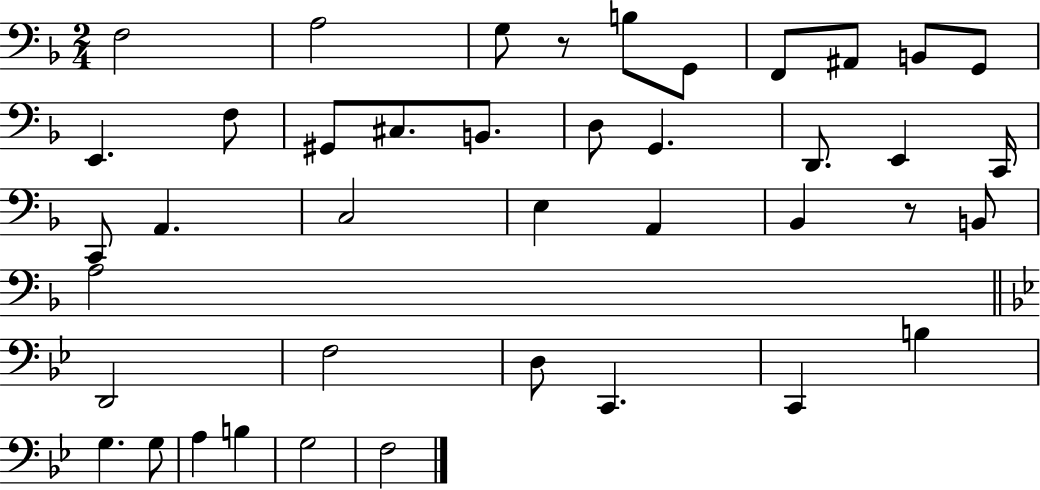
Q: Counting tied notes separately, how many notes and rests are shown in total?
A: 41